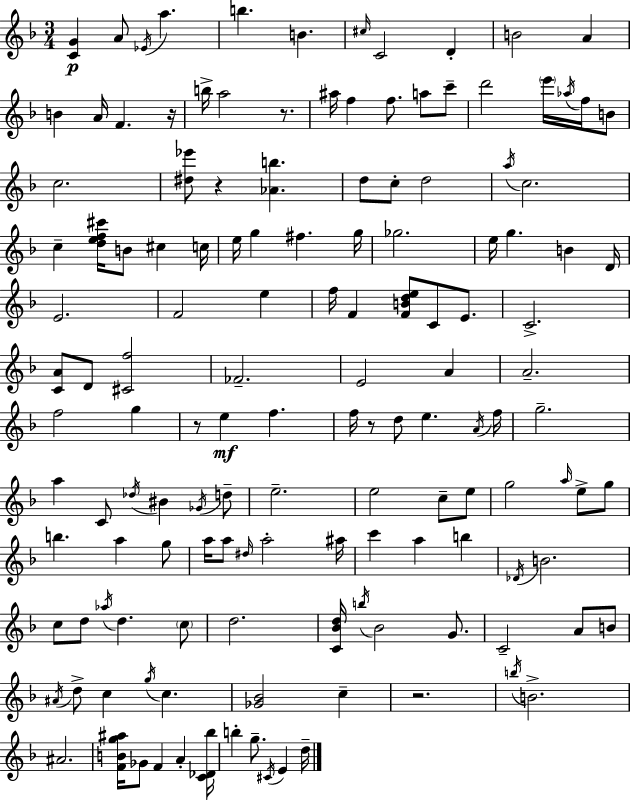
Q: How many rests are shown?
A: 6